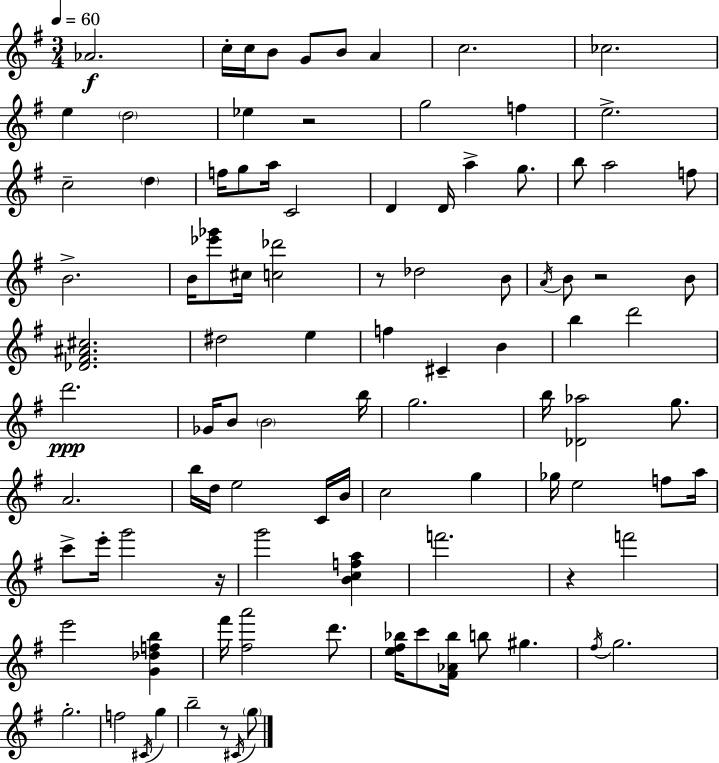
{
  \clef treble
  \numericTimeSignature
  \time 3/4
  \key g \major
  \tempo 4 = 60
  aes'2.\f | c''16-. c''16 b'8 g'8 b'8 a'4 | c''2. | ces''2. | \break e''4 \parenthesize d''2 | ees''4 r2 | g''2 f''4 | e''2.-> | \break c''2-- \parenthesize d''4 | f''16 g''8 a''16 c'2 | d'4 d'16 a''4-> g''8. | b''8 a''2 f''8 | \break b'2.-> | b'16 <ees''' ges'''>8 cis''16 <c'' des'''>2 | r8 des''2 b'8 | \acciaccatura { a'16 } b'8 r2 b'8 | \break <des' fis' ais' cis''>2. | dis''2 e''4 | f''4 cis'4-- b'4 | b''4 d'''2 | \break d'''2.\ppp | ges'16 b'8 \parenthesize b'2 b''16 | g''2. | b''16 <des' aes''>2 g''8. | \break a'2. | b''16 d''16 e''2 c'16 b'16 | c''2 g''4 | ges''16 e''2 f''8 a''16 | \break c'''8-> e'''16-. g'''2 r16 | g'''2 <b' c'' f'' a''>4 | f'''2. | r4 f'''2 | \break e'''2 <g' des'' f'' b''>4 | fis'''16 <fis'' a'''>2 d'''8. | <e'' fis'' bes''>16 c'''8 <fis' aes' bes''>16 b''8 gis''4. | \acciaccatura { fis''16 } g''2. | \break g''2.-. | f''2 \acciaccatura { cis'16 } g''4 | b''2-- r8 \acciaccatura { cis'16 } \parenthesize g''8 | \bar "|."
}